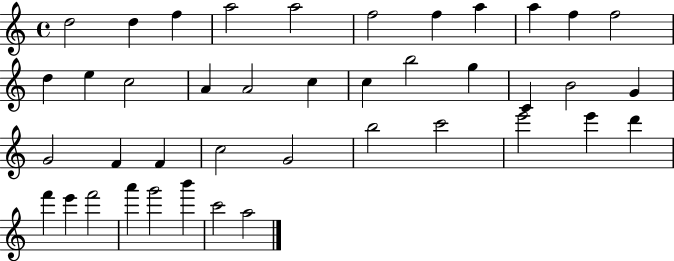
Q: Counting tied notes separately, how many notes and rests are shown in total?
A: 41